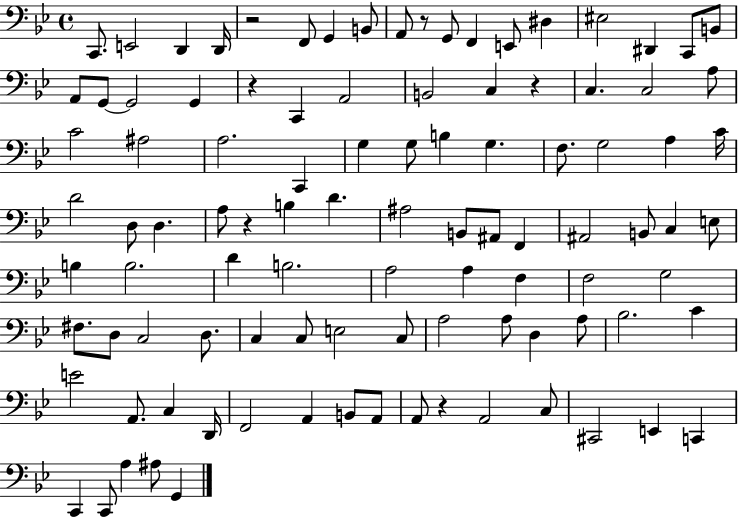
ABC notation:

X:1
T:
M:C
L:1/8
K:Bb clef=bass
C,,3/2 =E,,4 D,,2 D,,/2 | z4 F,, G,,2 =B,, | A,, z G,, F,,2 =E,, ^D,2 | ^E,4 ^D,,2 C,, =B,, |
A,, G,,- G,,4 G,,2 | z2 C,,2 A,,4 | =B,,4 C,2 z2 | C,3 C,4 A, |
C4 ^A,4 | A,6 C,,2 | G,2 G, =B,2 G,3 | F,3/2 G,4 A,2 C/2 |
D4 D, D,3 | A, z2 =B,2 D3 | ^A,4 =B,, ^A,, F,,2 | ^A,,4 =B,, C,2 =E, |
=B,2 =B,6 | D2 =B,6 | A,4 A,2 F,2 | F,4 G,4 |
^F,3/2 D, C,4 D,3/2 | C,2 C, =E,4 C, | A,4 A, D,2 A, | B,6 C2 |
=E4 A,,3/2 C,2 D,,/2 | F,,4 A,,2 =B,, A,, | A,, z2 A,,4 C, | ^C,,4 =E,,2 =C,,2 |
C,,2 C,, A,2 ^A, G,,2 |]